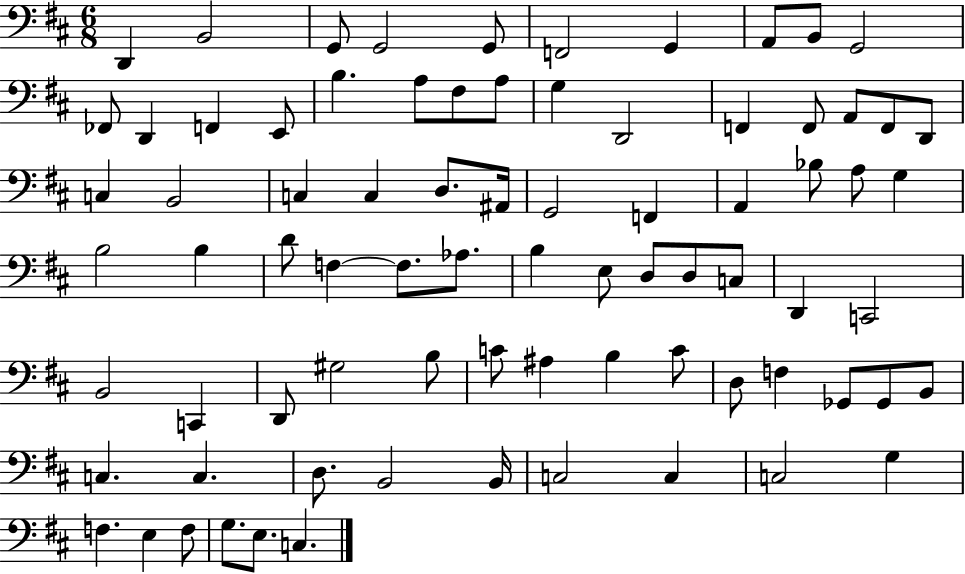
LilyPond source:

{
  \clef bass
  \numericTimeSignature
  \time 6/8
  \key d \major
  d,4 b,2 | g,8 g,2 g,8 | f,2 g,4 | a,8 b,8 g,2 | \break fes,8 d,4 f,4 e,8 | b4. a8 fis8 a8 | g4 d,2 | f,4 f,8 a,8 f,8 d,8 | \break c4 b,2 | c4 c4 d8. ais,16 | g,2 f,4 | a,4 bes8 a8 g4 | \break b2 b4 | d'8 f4~ f8. aes8. | b4 e8 d8 d8 c8 | d,4 c,2 | \break b,2 c,4 | d,8 gis2 b8 | c'8 ais4 b4 c'8 | d8 f4 ges,8 ges,8 b,8 | \break c4. c4. | d8. b,2 b,16 | c2 c4 | c2 g4 | \break f4. e4 f8 | g8. e8. c4. | \bar "|."
}